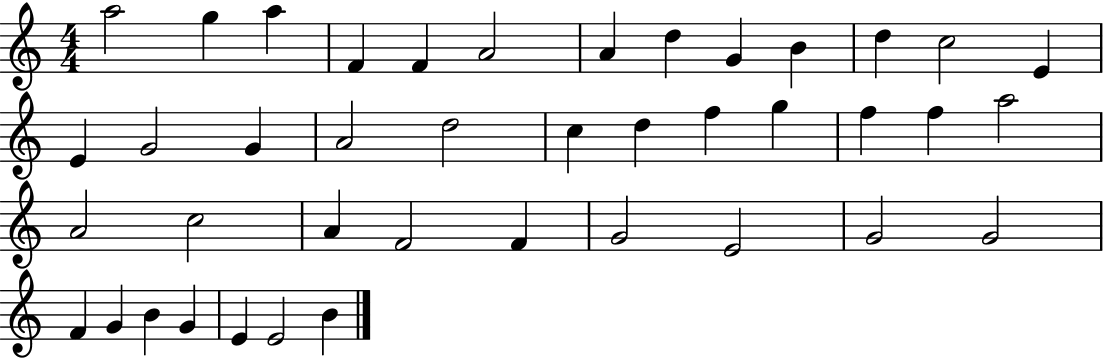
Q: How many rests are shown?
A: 0